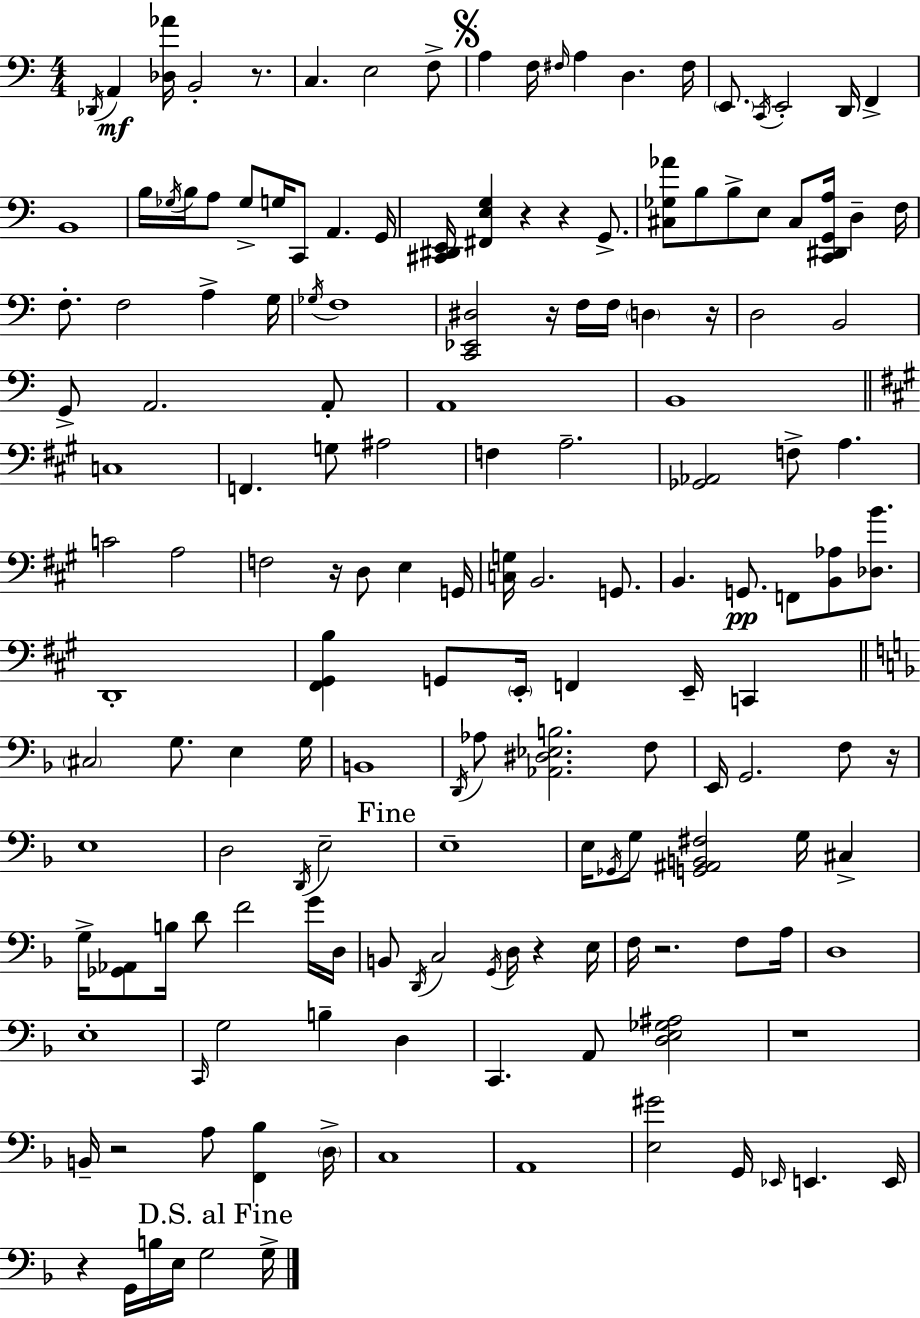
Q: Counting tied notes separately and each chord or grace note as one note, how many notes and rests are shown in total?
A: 162